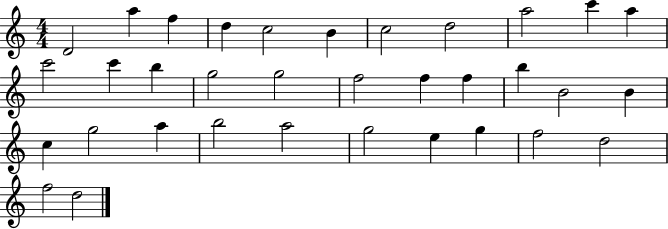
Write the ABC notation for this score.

X:1
T:
M:4/4
L:1/8
K:C
D4 a2 f2 | d2 c4 B2 | c4 d4 | a4 c'2 a2 |
c'4 c'2 b2 | g4 g4 | f4 f2 f2 | b2 B4 B2 |
c2 g4 a2 | b4 a4 | g4 e2 g2 | f4 d4 |
f4 d4 |]